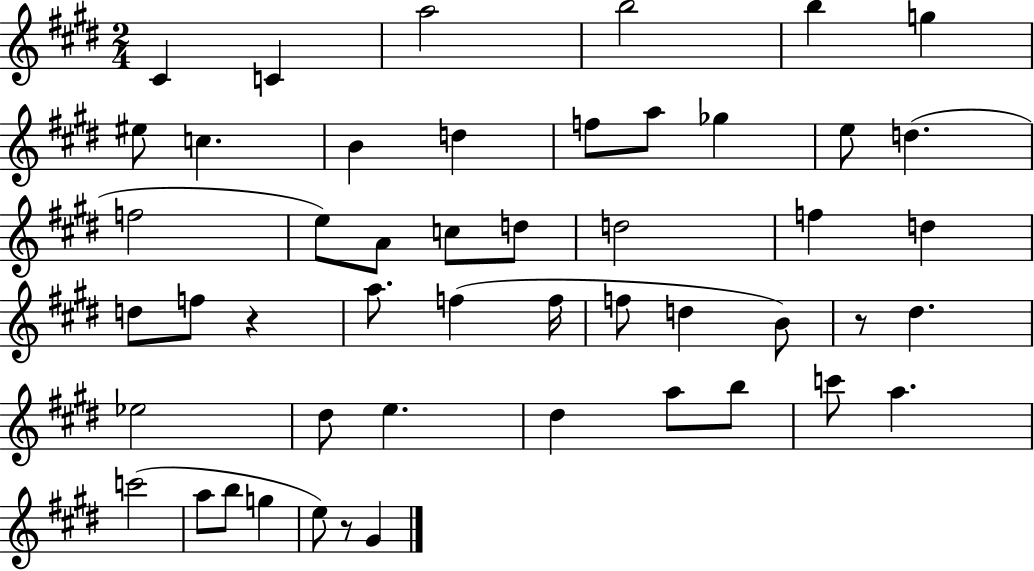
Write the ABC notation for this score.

X:1
T:
M:2/4
L:1/8
K:E
C2 =C2 | a4 | b4 | b2 =g2 |
^e =c3 | B2 =d2 | =f a _g2 | e (=d3 |
=f4 | e) A =c =d | =d4 | =f2 =d2 |
=d =f z2 | a3/2 (=f2 =f/2 | =f =d2 B) | z d3 |
_e4 | d e3 | d2 a b | =c' a3 |
(=c'4 | a b =g2 | e) z G2 |]